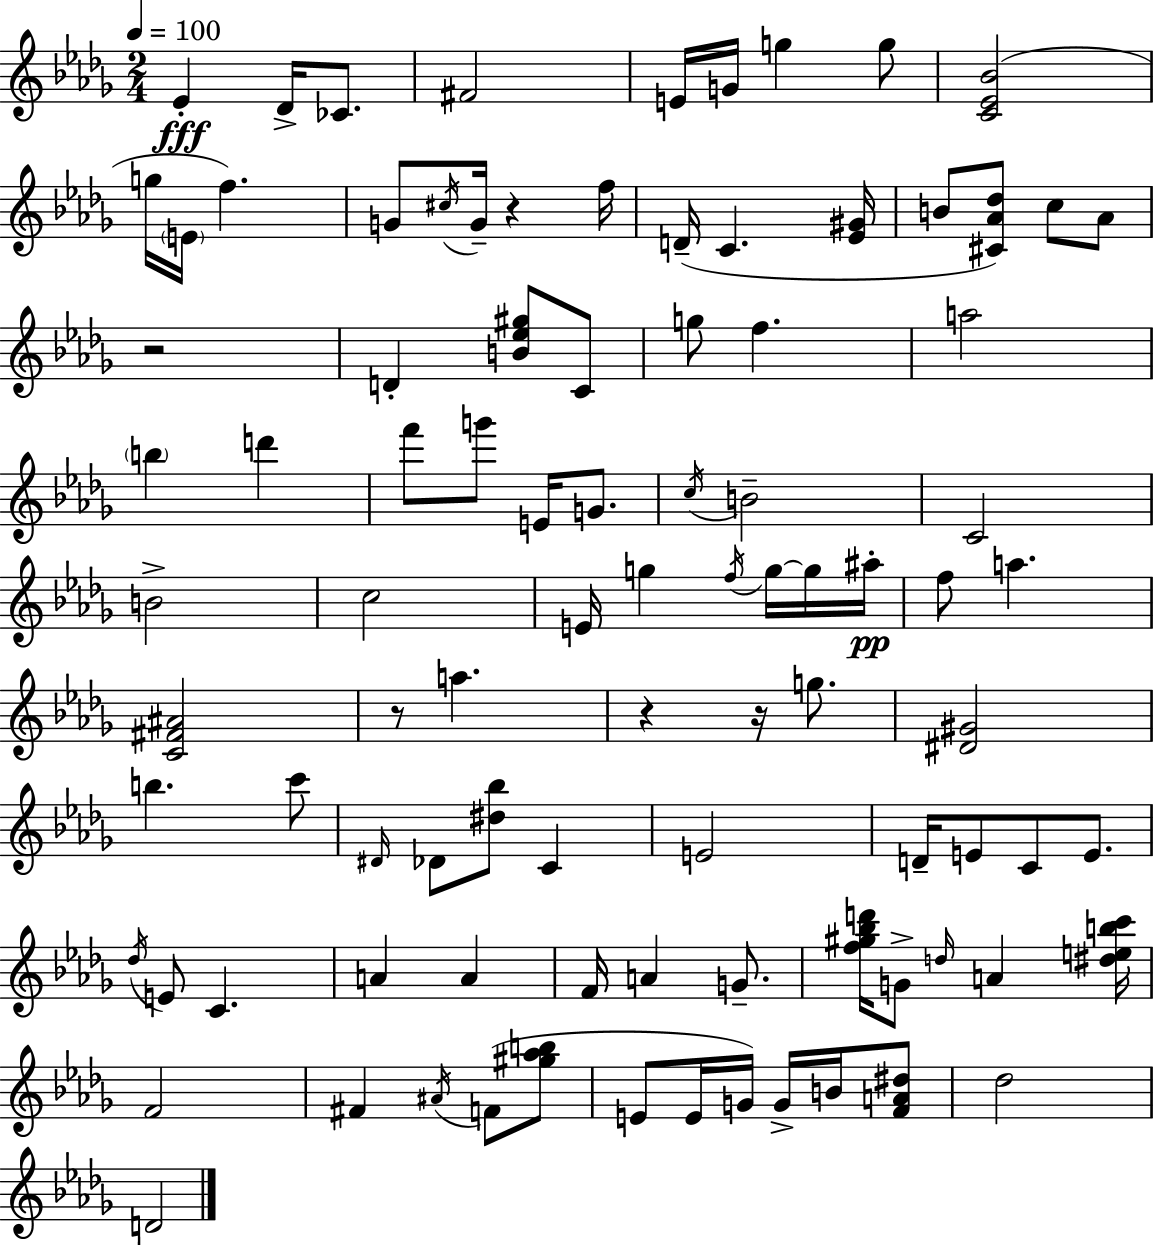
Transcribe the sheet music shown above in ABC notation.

X:1
T:
M:2/4
L:1/8
Q:1/4=100
K:Bbm
!fff!.E2 !accent!D/2 _C3/2 | ^F4 | =E/2 =G/2 =g2 =g | ([CEB]4 |
=g/2 =E/2 f3) | =G {/^c/2} !tenuto!=G/2 z2 f/2 | (!tenuto!=D/2 C3 [E^G]/2 | =B [^CAd]) =c A |
z4 | .=D2 [=Be^g] C | =g f3 | =a4 |
=b2 =d'2 | f' =g' =E/2 =G3/2 | {/c/2} !tenuto!=B4 | C4 |
!accent!=B4 | c4 | =E/2 =g2 {/f/2} =g/2- =g/2 !pp!.^a/2 | f =a3 |
[C^F^A]4 | z =a3 | z2 z/2 =g3/2 | [^D^G]4 |
=b3 c' | {^D/2} _D [^db] C2 | =E4 | !tenuto!=D/2 =E C =E3/2 |
{/d/2} =E C3 | =A2 =A2 | F/2 =A2 !tenuto!=G3/2 | [f^gb=d']/2 !accent!=G {=d/2} =A2 [^d=e=bc']/2 |
F4 | ^F2 {/^A/2} (=F [^g_a=b] | =E =E/2 =G/2) !accent!=G/2 =B/2 [F=A^d] | d4 |
=D4 |]